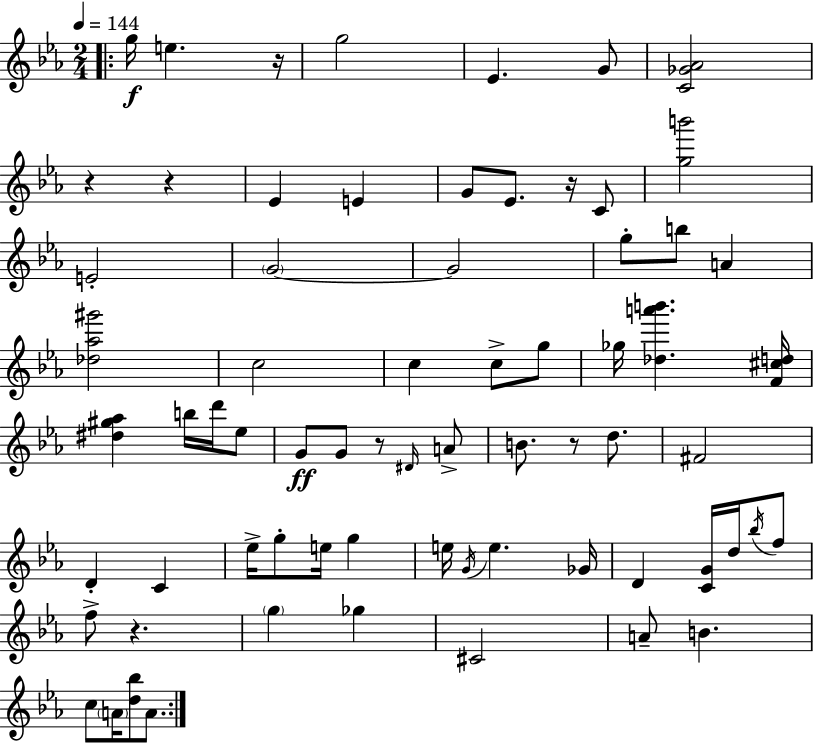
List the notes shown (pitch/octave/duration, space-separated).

G5/s E5/q. R/s G5/h Eb4/q. G4/e [C4,Gb4,Ab4]/h R/q R/q Eb4/q E4/q G4/e Eb4/e. R/s C4/e [G5,B6]/h E4/h G4/h G4/h G5/e B5/e A4/q [Db5,Ab5,G#6]/h C5/h C5/q C5/e G5/e Gb5/s [Db5,A6,B6]/q. [F4,C#5,D5]/s [D#5,G#5,Ab5]/q B5/s D6/s Eb5/e G4/e G4/e R/e {D#4/s} A4/e B4/e. R/e D5/e. F#4/h D4/q C4/q Eb5/s G5/e E5/s G5/q E5/s {G4/s} E5/q. Gb4/s D4/q [C4,G4]/s D5/s {Bb5/s} F5/e F5/e R/q. G5/q Gb5/q C#4/h A4/e B4/q. C5/e A4/s [D5,Bb5]/e A4/e.